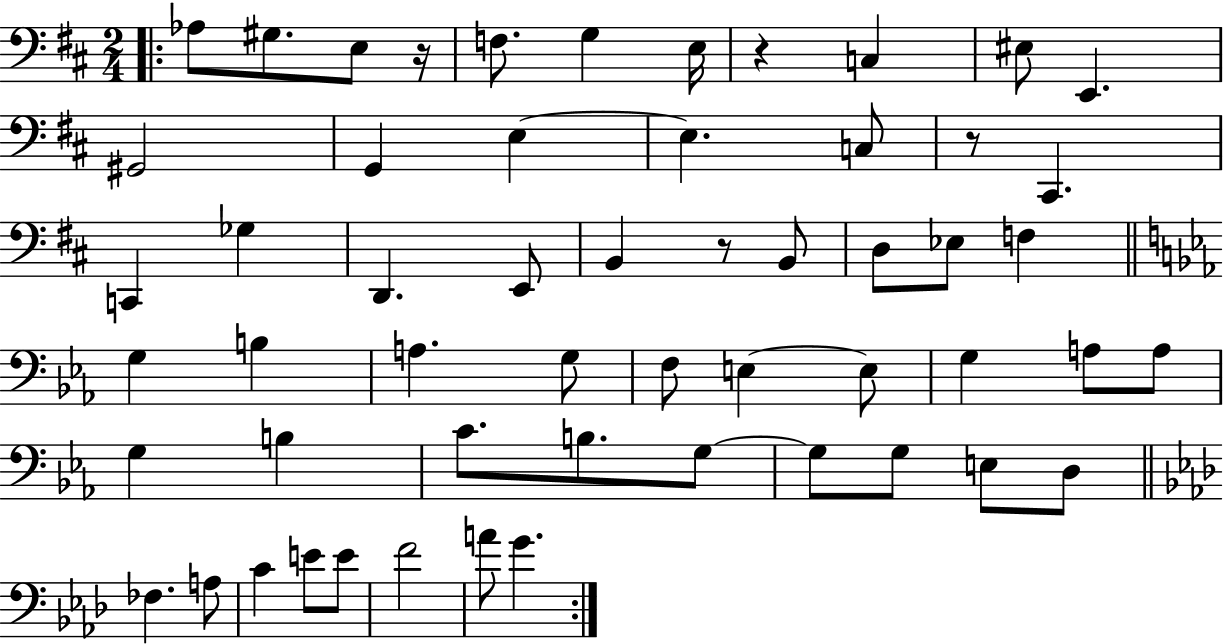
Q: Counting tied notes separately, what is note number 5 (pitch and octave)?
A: G3